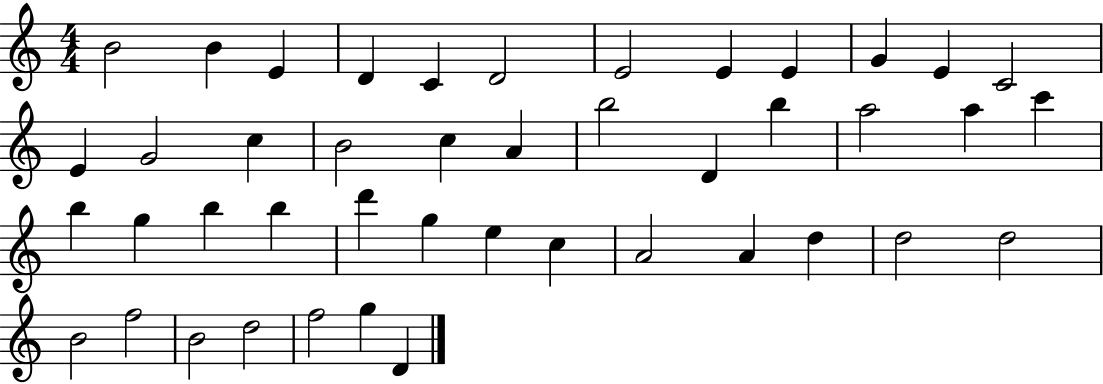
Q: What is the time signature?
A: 4/4